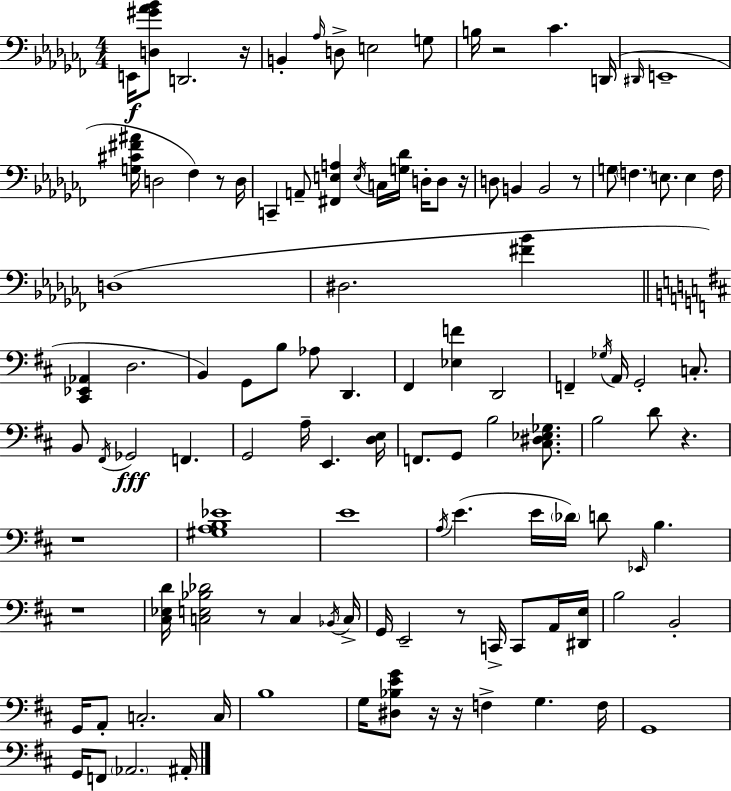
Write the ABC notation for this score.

X:1
T:
M:4/4
L:1/8
K:Abm clef=bass
!f!=E,,/2 [=D,^GAB] =D,,6 z/2 | .=B,,2 {A,/2} !accent!=D, =E,4 =G, | =B,/2 z4 C3 (=D,,/2 | {^D,,/2} !tenuto!=E,,8 |
[=G,^C^F^A]/2 =D,4 _F,2) z =D,/2 | !tenuto!=C,,2 !tenuto!=A,, [^F,,=E,=A,]2 {/=E,/2} =C,/2 [=G,D]/2 .=D,/2 =D, z/2 | =D, =B,,2 =B,,4 z | =G, =F,3 =E,3/2 =E,2 =F,/2 |
(=D,8 | ^D,6 [^FB]2 ||
K:D clef=bass
[C,,_E,,_A,,]2 D,6 | B,,2) G,, B, _A, D,,3 | F,,2 [_E,=F]2 D,,4 | !tenuto!=F,,2 {/_G,/2} A,,/2 .=G,,4 .=C,3/2 |
B,, {/F,,/2} !fff!_G,,4 =F,,3 | G,,4 !tenuto!A,/2 E,,3 [D,E,]/2 | =F,,3/2 G,, B,4 [C,^D,_E,_G,]3/2 | B,4 D z3 |
z8 | [^G,A,B,_E]8 | E8 | {/A,/2} (E3 E/2 _D/2) =D {_E,,/2} B,3 |
z8 | [C,_E,D]/2 [=C,=E,_B,_D]4 z =C,2 {/_B,,/2} !accent!=C,/2 | G,,/2 !tenuto!E,,4 z !accent!=C,,/2 =C,, A,,/2 [^D,,E,]/2 | B,4 .B,,4 |
G,,/2 .A,, .=C,6 =C,/2 | B,8 | G,/2 [^D,_B,EG] z/2 z/2 !accent!=F,2 G,3 =F,/2 | G,,8 |
G,,/2 =F,, _A,,6 .^A,,/2 |]